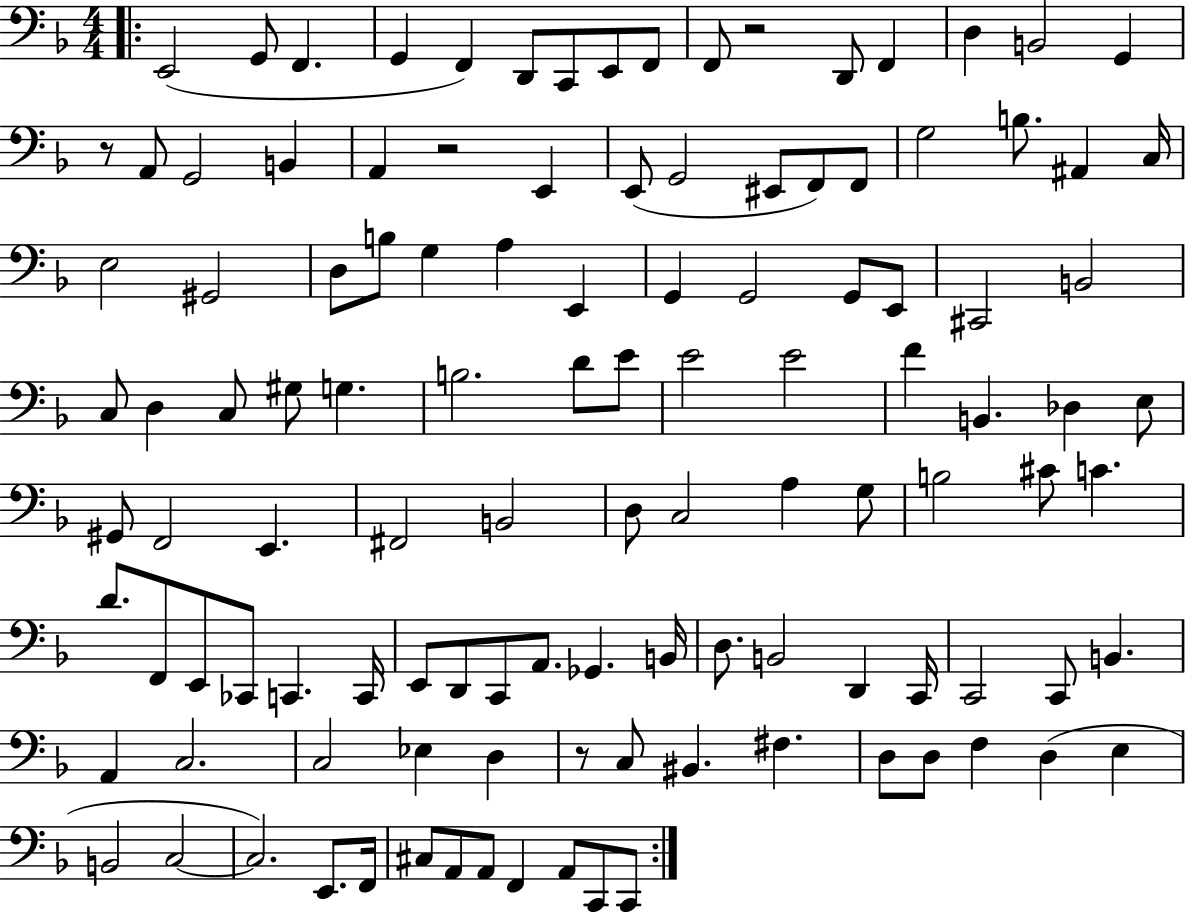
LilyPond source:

{
  \clef bass
  \numericTimeSignature
  \time 4/4
  \key f \major
  \repeat volta 2 { \bar ".|:" e,2( g,8 f,4. | g,4 f,4) d,8 c,8 e,8 f,8 | f,8 r2 d,8 f,4 | d4 b,2 g,4 | \break r8 a,8 g,2 b,4 | a,4 r2 e,4 | e,8( g,2 eis,8 f,8) f,8 | g2 b8. ais,4 c16 | \break e2 gis,2 | d8 b8 g4 a4 e,4 | g,4 g,2 g,8 e,8 | cis,2 b,2 | \break c8 d4 c8 gis8 g4. | b2. d'8 e'8 | e'2 e'2 | f'4 b,4. des4 e8 | \break gis,8 f,2 e,4. | fis,2 b,2 | d8 c2 a4 g8 | b2 cis'8 c'4. | \break d'8. f,8 e,8 ces,8 c,4. c,16 | e,8 d,8 c,8 a,8. ges,4. b,16 | d8. b,2 d,4 c,16 | c,2 c,8 b,4. | \break a,4 c2. | c2 ees4 d4 | r8 c8 bis,4. fis4. | d8 d8 f4 d4( e4 | \break b,2 c2~ | c2.) e,8. f,16 | cis8 a,8 a,8 f,4 a,8 c,8 c,8 | }
}